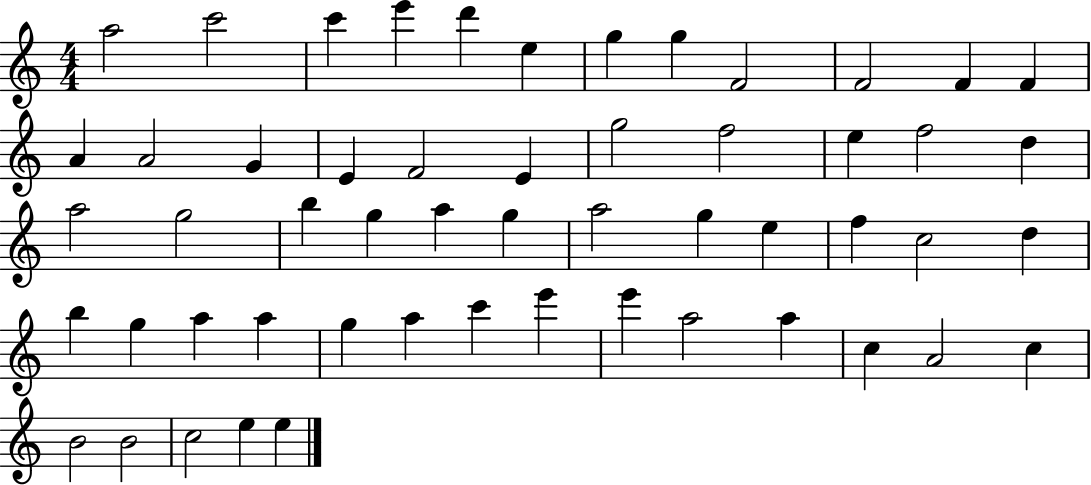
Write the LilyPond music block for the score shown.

{
  \clef treble
  \numericTimeSignature
  \time 4/4
  \key c \major
  a''2 c'''2 | c'''4 e'''4 d'''4 e''4 | g''4 g''4 f'2 | f'2 f'4 f'4 | \break a'4 a'2 g'4 | e'4 f'2 e'4 | g''2 f''2 | e''4 f''2 d''4 | \break a''2 g''2 | b''4 g''4 a''4 g''4 | a''2 g''4 e''4 | f''4 c''2 d''4 | \break b''4 g''4 a''4 a''4 | g''4 a''4 c'''4 e'''4 | e'''4 a''2 a''4 | c''4 a'2 c''4 | \break b'2 b'2 | c''2 e''4 e''4 | \bar "|."
}